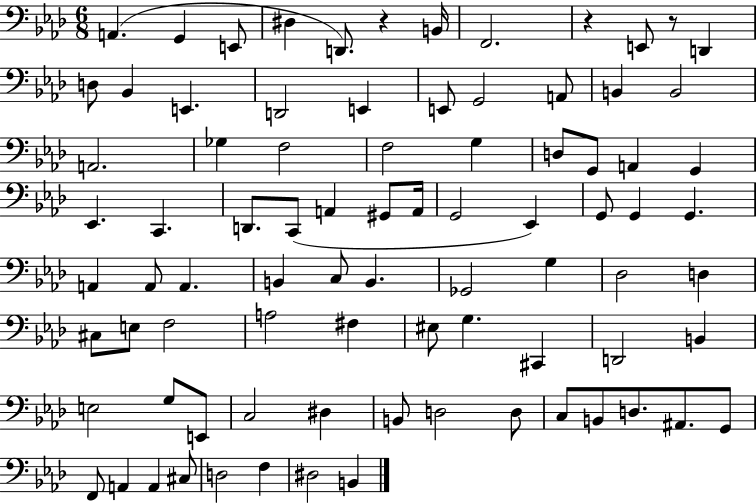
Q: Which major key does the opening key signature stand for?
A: Ab major